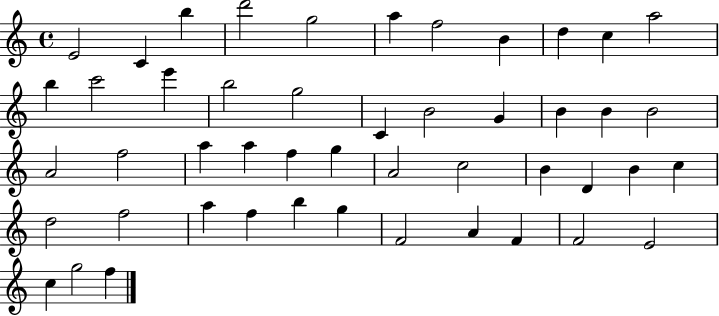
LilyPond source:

{
  \clef treble
  \time 4/4
  \defaultTimeSignature
  \key c \major
  e'2 c'4 b''4 | d'''2 g''2 | a''4 f''2 b'4 | d''4 c''4 a''2 | \break b''4 c'''2 e'''4 | b''2 g''2 | c'4 b'2 g'4 | b'4 b'4 b'2 | \break a'2 f''2 | a''4 a''4 f''4 g''4 | a'2 c''2 | b'4 d'4 b'4 c''4 | \break d''2 f''2 | a''4 f''4 b''4 g''4 | f'2 a'4 f'4 | f'2 e'2 | \break c''4 g''2 f''4 | \bar "|."
}